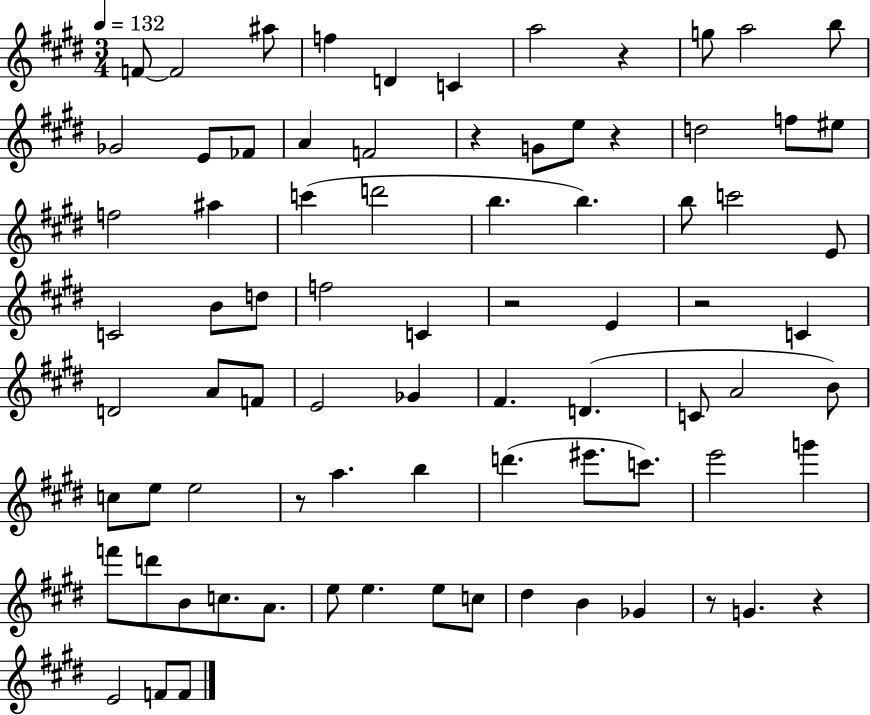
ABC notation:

X:1
T:
M:3/4
L:1/8
Q:1/4=132
K:E
=F- =F4 ^a | =f2 =D2 =C2 | a4 z2 | =g a4 b |
_G4 E _F | A2 =F4 | z2 =G e z2 | =d4 =f ^e |
=f4 ^a2 | (=c'2 =d'4 | b3 b3) | b =c'4 E |
=C4 B =d | =f4 =C2 | z4 E2 | z4 =C2 |
=D4 A =F | E4 _G2 | F3 (=D3 | =C A4 B) |
=c e e4 | z a3 b2 | (=d'3 ^e'3/2 =c'3/2) | e'4 =g'2 |
=f' =d' B =c3/2 A3/2 | e e3 e =c | d2 B2 _G2 | z =G3 z2 |
E4 =F =F |]